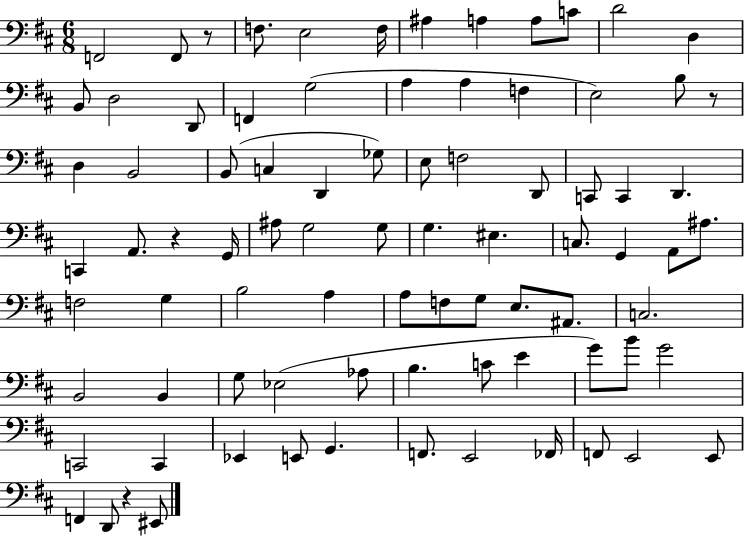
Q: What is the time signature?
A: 6/8